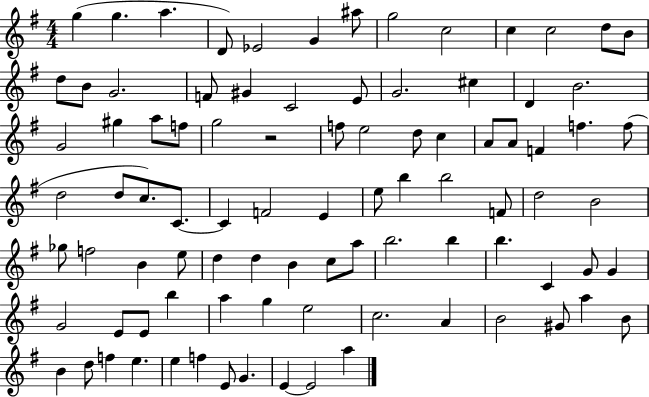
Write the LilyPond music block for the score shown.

{
  \clef treble
  \numericTimeSignature
  \time 4/4
  \key g \major
  g''4( g''4. a''4. | d'8) ees'2 g'4 ais''8 | g''2 c''2 | c''4 c''2 d''8 b'8 | \break d''8 b'8 g'2. | f'8 gis'4 c'2 e'8 | g'2. cis''4 | d'4 b'2. | \break g'2 gis''4 a''8 f''8 | g''2 r2 | f''8 e''2 d''8 c''4 | a'8 a'8 f'4 f''4. f''8( | \break d''2 d''8 c''8.) c'8.~ | c'4 f'2 e'4 | e''8 b''4 b''2 f'8 | d''2 b'2 | \break ges''8 f''2 b'4 e''8 | d''4 d''4 b'4 c''8 a''8 | b''2. b''4 | b''4. c'4 g'8 g'4 | \break g'2 e'8 e'8 b''4 | a''4 g''4 e''2 | c''2. a'4 | b'2 gis'8 a''4 b'8 | \break b'4 d''8 f''4 e''4. | e''4 f''4 e'8 g'4. | e'4~ e'2 a''4 | \bar "|."
}